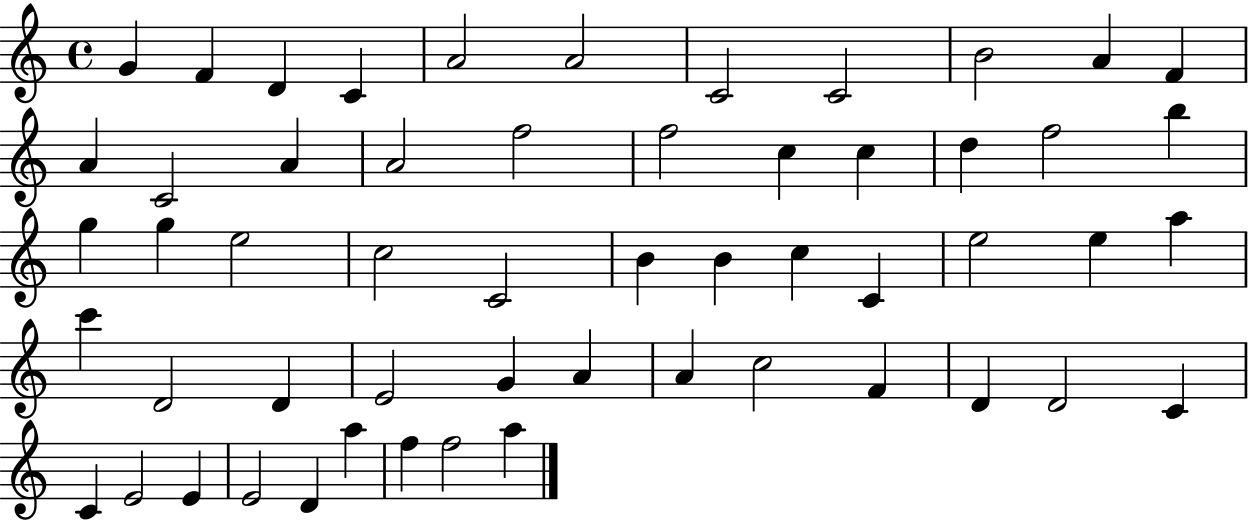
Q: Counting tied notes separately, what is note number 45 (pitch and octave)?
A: D4